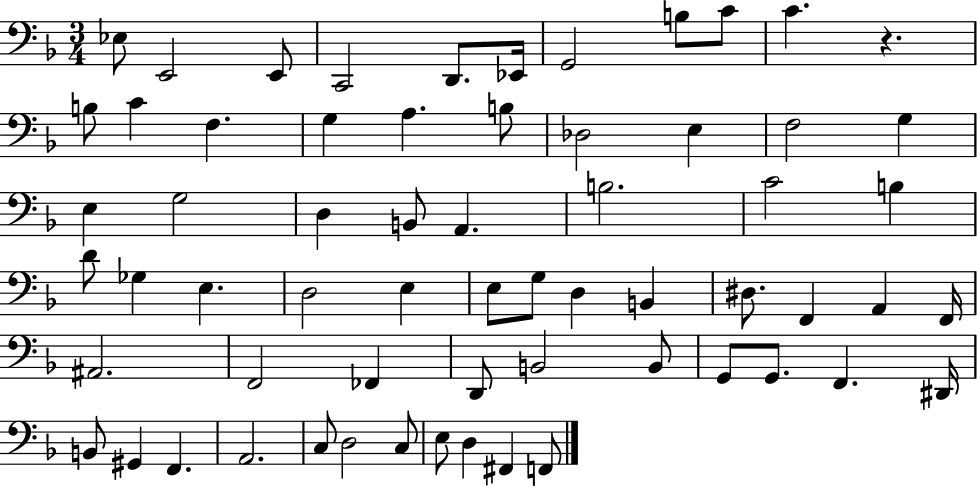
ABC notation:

X:1
T:
M:3/4
L:1/8
K:F clef=bass
_E, =E,,4 =E,, | C,,4 D,,3/2 _E,,/2 | G,,4 =B, C | C3 z3 |
=B, C2 F,3 | G,2 A,3 =B, | _D,4 E,2 | F,4 G,2 |
E,2 G,4 | D,2 =B,, A,,3 | =B,6 | C4 =B,2 |
D _G,2 E,3 | D,4 E,2 | E, G, D,2 =B,,2 | ^D,3/2 F,,2 A,,2 F,,/2 |
^A,,6 | F,,4 _F,,2 | D,, =B,,4 =B,, | G,, G,,3/2 F,,3 ^D,,/2 |
=B,, ^G,,2 F,,3 | A,,6 | C, D,4 C, | E, D,2 ^F,,2 =F,, |]